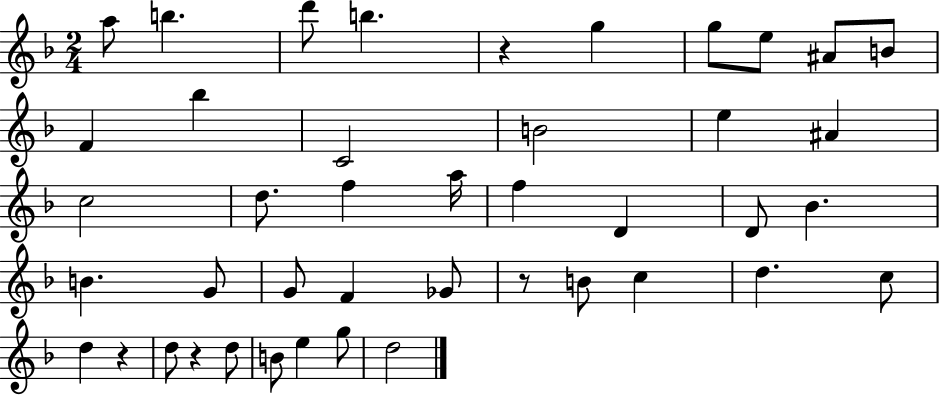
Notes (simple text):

A5/e B5/q. D6/e B5/q. R/q G5/q G5/e E5/e A#4/e B4/e F4/q Bb5/q C4/h B4/h E5/q A#4/q C5/h D5/e. F5/q A5/s F5/q D4/q D4/e Bb4/q. B4/q. G4/e G4/e F4/q Gb4/e R/e B4/e C5/q D5/q. C5/e D5/q R/q D5/e R/q D5/e B4/e E5/q G5/e D5/h